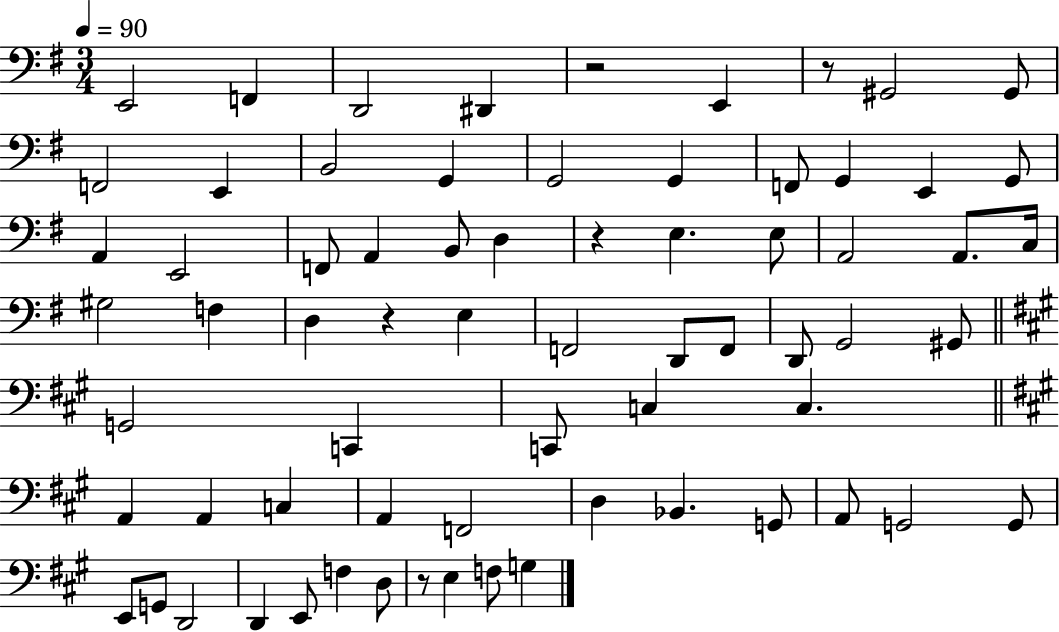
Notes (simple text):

E2/h F2/q D2/h D#2/q R/h E2/q R/e G#2/h G#2/e F2/h E2/q B2/h G2/q G2/h G2/q F2/e G2/q E2/q G2/e A2/q E2/h F2/e A2/q B2/e D3/q R/q E3/q. E3/e A2/h A2/e. C3/s G#3/h F3/q D3/q R/q E3/q F2/h D2/e F2/e D2/e G2/h G#2/e G2/h C2/q C2/e C3/q C3/q. A2/q A2/q C3/q A2/q F2/h D3/q Bb2/q. G2/e A2/e G2/h G2/e E2/e G2/e D2/h D2/q E2/e F3/q D3/e R/e E3/q F3/e G3/q